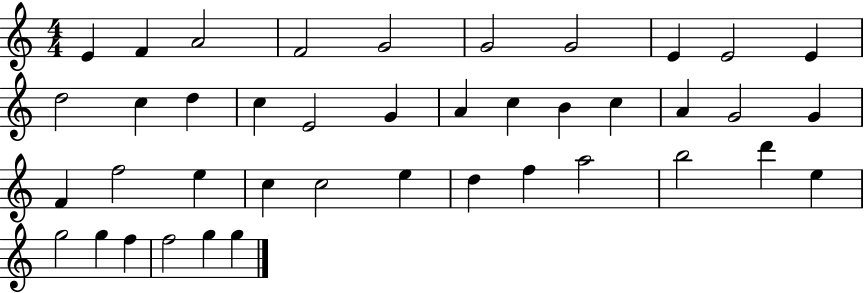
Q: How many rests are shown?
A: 0